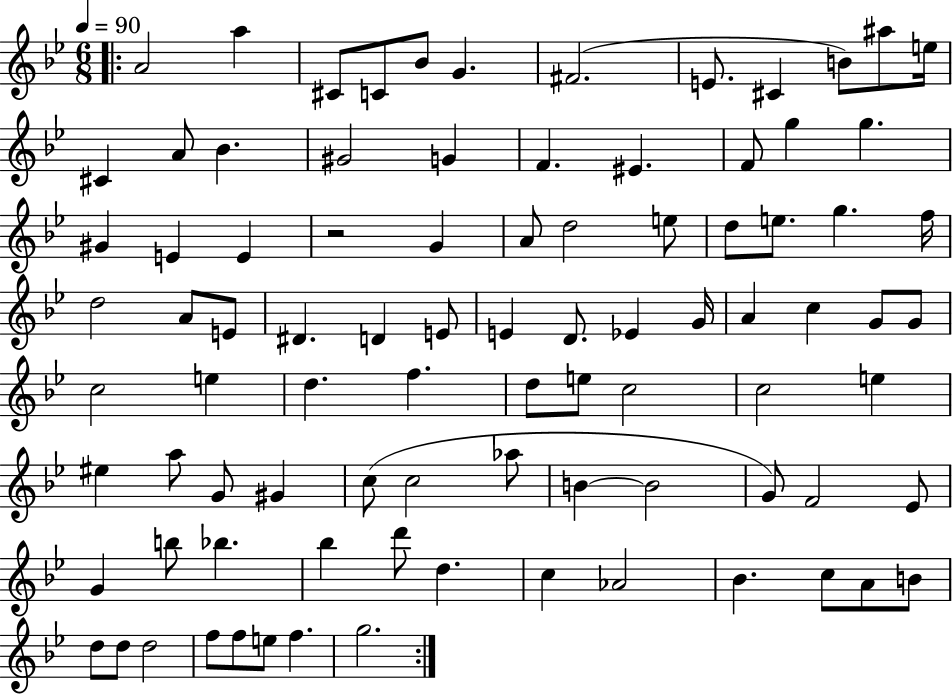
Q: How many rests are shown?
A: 1